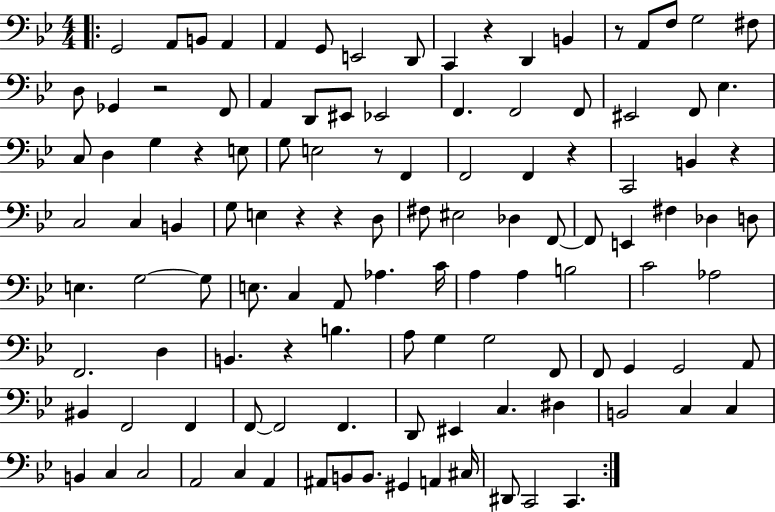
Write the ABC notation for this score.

X:1
T:
M:4/4
L:1/8
K:Bb clef=bass
|: G,,4 A,, =B,, A,,2 | A,,2 G,, =E,,4 D,, | C,,2 z2 D,,2 =B,,2 | z A,, F, G,4 ^F, |
D, _G,,2 z4 F,, | A,,2 D,, ^E,, _E,,4 | F,,3 F,,4 F,, | ^E,,4 F,, _E,3 |
C, D,2 G,2 z2 =E, | G, =E,4 z F,,2 | F,,4 F,,2 z2 | C,,4 =B,,2 z2 |
C,4 C,2 =B,,2 | G, =E,2 z2 z2 D, | ^F, ^E,4 _D,2 =F,,- | F,, =E,,2 ^F,2 _D,2 =D, |
=E,3 G,4- G, | =E,3/2 C,2 A,, _A,3 C/2 | A,2 A,2 =B,4 | C4 _A,4 |
F,,6 D,2 | =B,,3 z2 =B,3 | A, G,2 G,4 F,, | F,, G,,2 G,,4 A,, |
^B,,2 F,,4 F,,2 | F,,- F,,4 F,,3 | D,, ^E,,2 C,3 ^D,2 | =B,,4 C,2 C,2 |
=B,,2 C,2 C,4 | A,,4 C,2 A,,2 | ^A,, =B,, =B,,3/2 ^G,,2 =A,,2 ^C,/2 | ^D,, C,,4 C,,3 :|